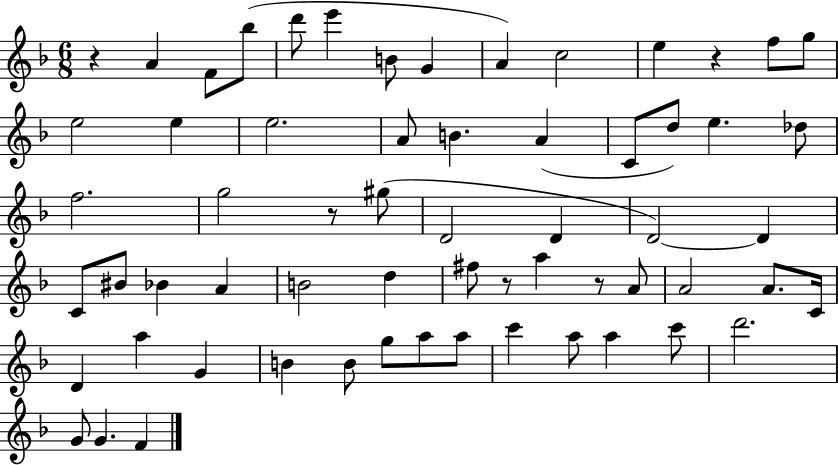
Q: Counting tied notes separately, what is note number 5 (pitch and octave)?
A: E6